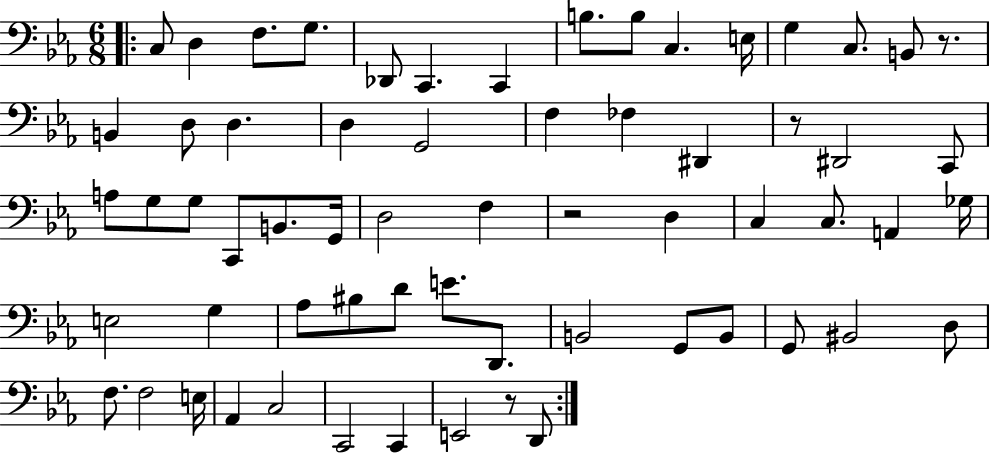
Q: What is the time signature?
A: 6/8